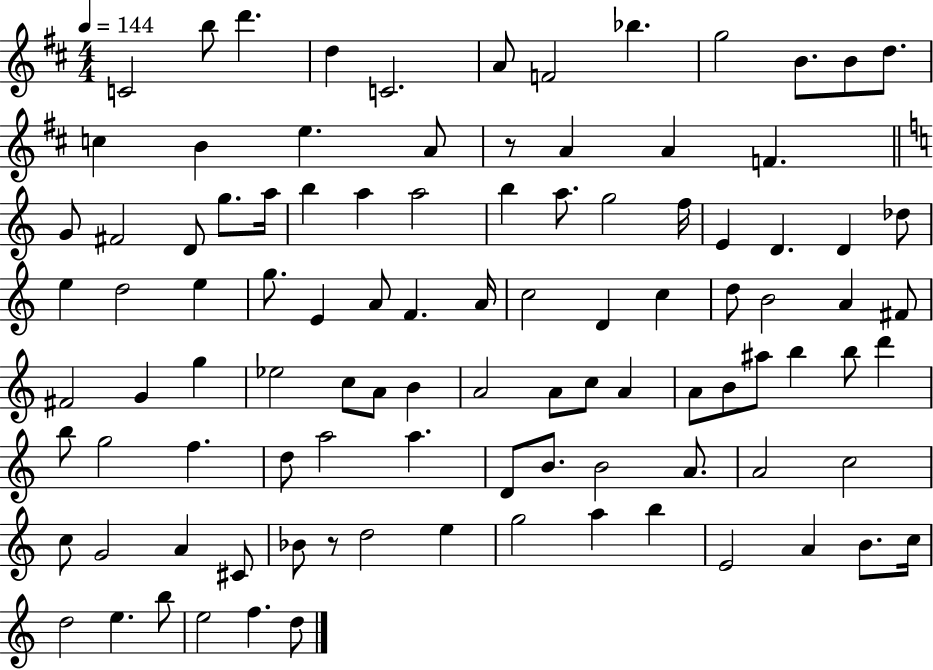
{
  \clef treble
  \numericTimeSignature
  \time 4/4
  \key d \major
  \tempo 4 = 144
  c'2 b''8 d'''4. | d''4 c'2. | a'8 f'2 bes''4. | g''2 b'8. b'8 d''8. | \break c''4 b'4 e''4. a'8 | r8 a'4 a'4 f'4. | \bar "||" \break \key c \major g'8 fis'2 d'8 g''8. a''16 | b''4 a''4 a''2 | b''4 a''8. g''2 f''16 | e'4 d'4. d'4 des''8 | \break e''4 d''2 e''4 | g''8. e'4 a'8 f'4. a'16 | c''2 d'4 c''4 | d''8 b'2 a'4 fis'8 | \break fis'2 g'4 g''4 | ees''2 c''8 a'8 b'4 | a'2 a'8 c''8 a'4 | a'8 b'8 ais''8 b''4 b''8 d'''4 | \break b''8 g''2 f''4. | d''8 a''2 a''4. | d'8 b'8. b'2 a'8. | a'2 c''2 | \break c''8 g'2 a'4 cis'8 | bes'8 r8 d''2 e''4 | g''2 a''4 b''4 | e'2 a'4 b'8. c''16 | \break d''2 e''4. b''8 | e''2 f''4. d''8 | \bar "|."
}